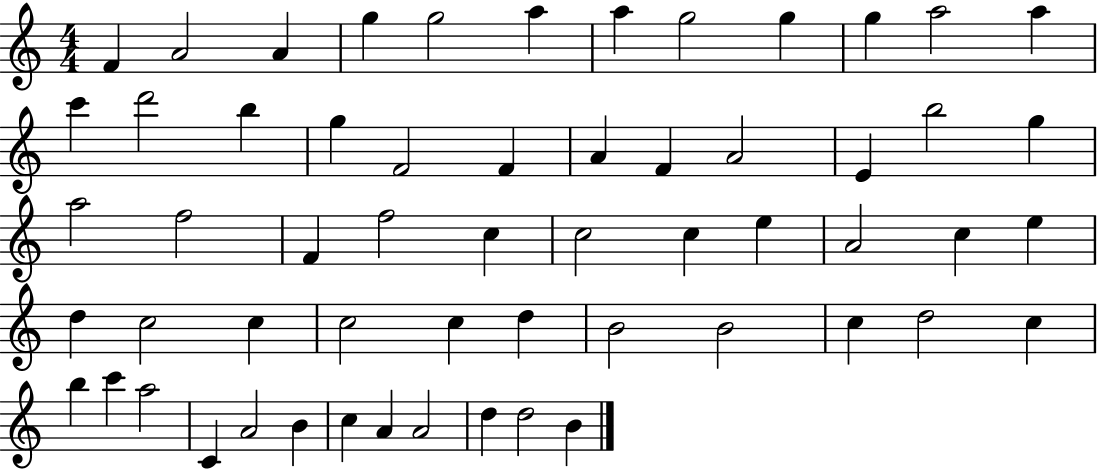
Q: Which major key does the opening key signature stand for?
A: C major